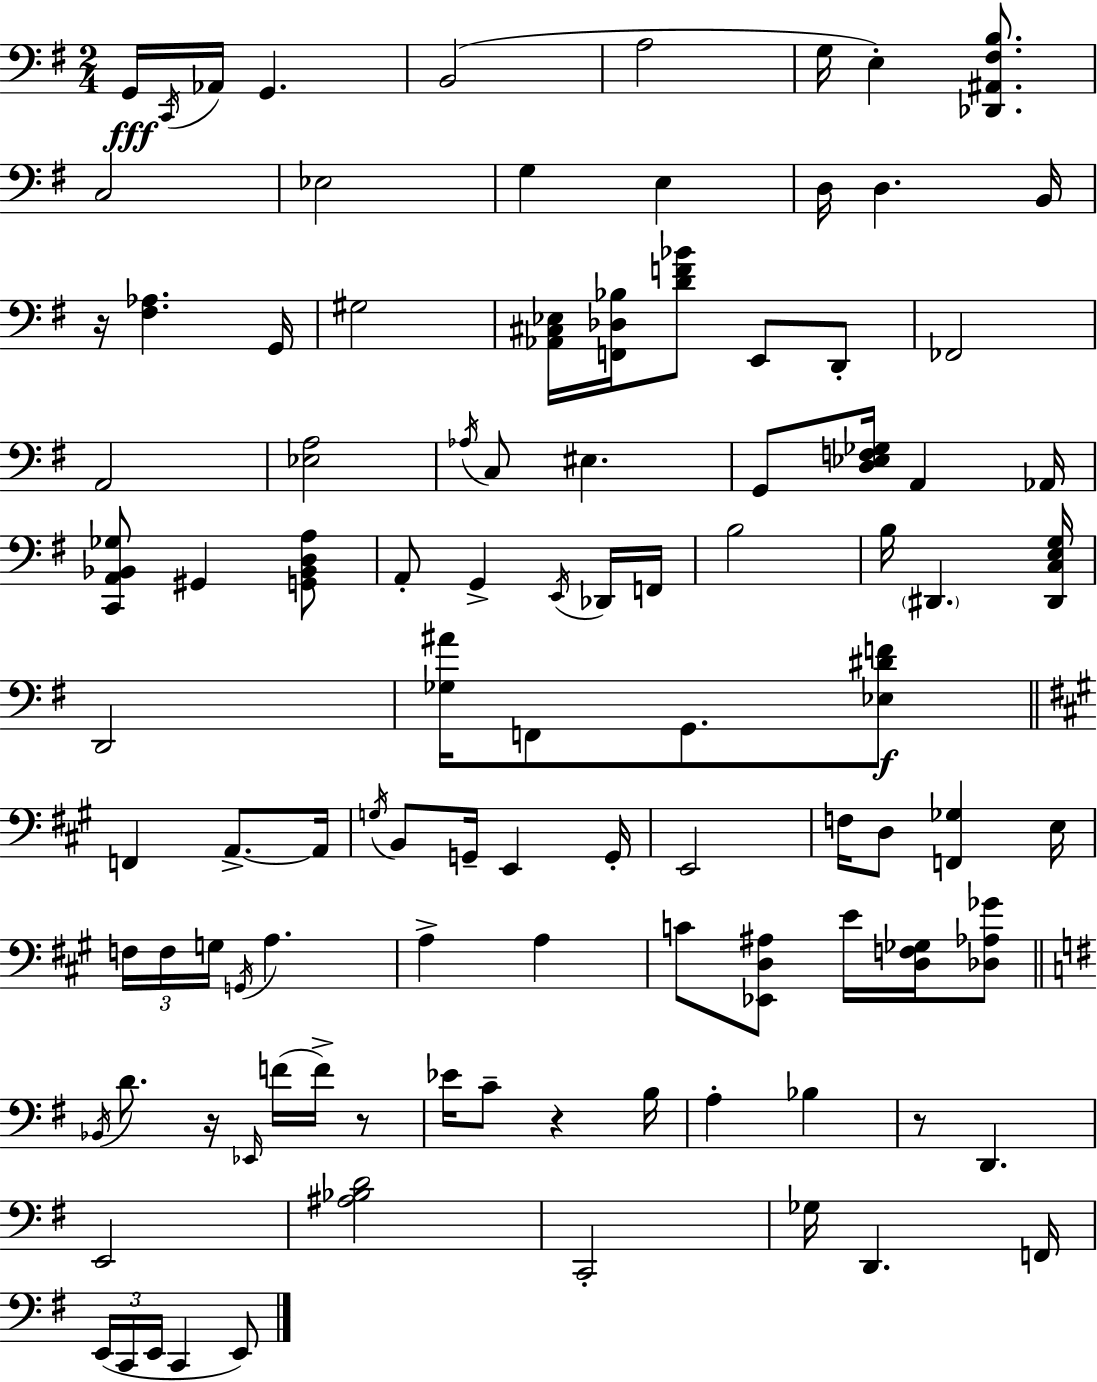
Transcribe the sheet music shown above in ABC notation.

X:1
T:
M:2/4
L:1/8
K:G clef=bass
!fff!G,,/2 {/C,,/2} _A,,/2 G,,3 | (B,,4 | A,4 | G,/2 .E,2) [_D,,^A,,F,B,]3/2 |
C,4 | _E,4 | G,2 E,2 | D,/2 D,3 B,,/2 |
z/2 [F,_A,]3 G,,/2 | ^G,4 | [_A,,^C,_E,]/2 [=F,,_D,_B,]/2 [=D=F_B] =E,, .=D,, | _F,,4 |
A,,4 | [_E,A,]4 | {/_A,/2} C, ^E,3 | G,, [D,_E,=F,_G,]/2 A,,2 _A,,/2 |
[C,,A,,_B,,_G,] ^G,,2 [=G,,_B,,D,A,] | .A,, !accent!G,,2 {/E,,/2} _D,,/2 =F,,/2 | B,4 | B,/2 ^D,,3 [^D,,C,E,G,]/2 |
D,,4 | [_G,^A]/2 =F,, =G,,3/2 !f![_E,^D=F] ||
K:A clef=bass
=F,,2 !accent!A,,3/2- A,,/2 | {/=G,/2} B,, !tenuto!=G,,/2 E,,2 .=G,,/2 | E,,4 | =F,/2 D, [=F,,_G,]2 E,/2 |
(3=F,/2 =F,/2 =G,/2 {/=G,,/2} A,3 | !accent!A,2 A,2 | =C [_E,,D,^A,] =E/2 [D,=F,_G,]/2 [_D,_A,_G] ||
K:G clef=bass
{/_B,,/2} D3/2 z/2 {_E,,/2} (=F/2 !accent!=F/2) z | _E/2 !tenuto!C z2 B,/2 | .A,2 _B,2 | z D,,3 |
E,,4 | [^A,_B,D]4 | .C,,4 | _G,/2 D,,3 =F,,/2 |
(3(E,,/2 C,,/2 E,,/2 C,,2 E,,) |]